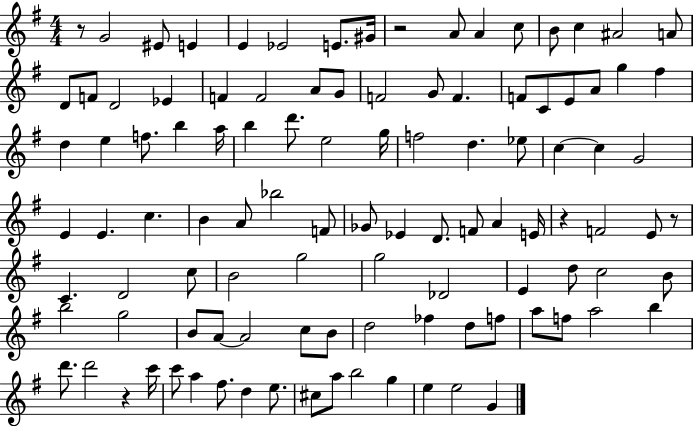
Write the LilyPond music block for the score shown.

{
  \clef treble
  \numericTimeSignature
  \time 4/4
  \key g \major
  r8 g'2 eis'8 e'4 | e'4 ees'2 e'8. gis'16 | r2 a'8 a'4 c''8 | b'8 c''4 ais'2 a'8 | \break d'8 f'8 d'2 ees'4 | f'4 f'2 a'8 g'8 | f'2 g'8 f'4. | f'8 c'8 e'8 a'8 g''4 fis''4 | \break d''4 e''4 f''8. b''4 a''16 | b''4 d'''8. e''2 g''16 | f''2 d''4. ees''8 | c''4~ c''4 g'2 | \break e'4 e'4. c''4. | b'4 a'8 bes''2 f'8 | ges'8 ees'4 d'8. f'8 a'4 e'16 | r4 f'2 e'8 r8 | \break c'4. d'2 c''8 | b'2 g''2 | g''2 des'2 | e'4 d''8 c''2 b'8 | \break b''2 g''2 | b'8 a'8~ a'2 c''8 b'8 | d''2 fes''4 d''8 f''8 | a''8 f''8 a''2 b''4 | \break d'''8. d'''2 r4 c'''16 | c'''8 a''4 fis''8. d''4 e''8. | cis''8 a''8 b''2 g''4 | e''4 e''2 g'4 | \break \bar "|."
}